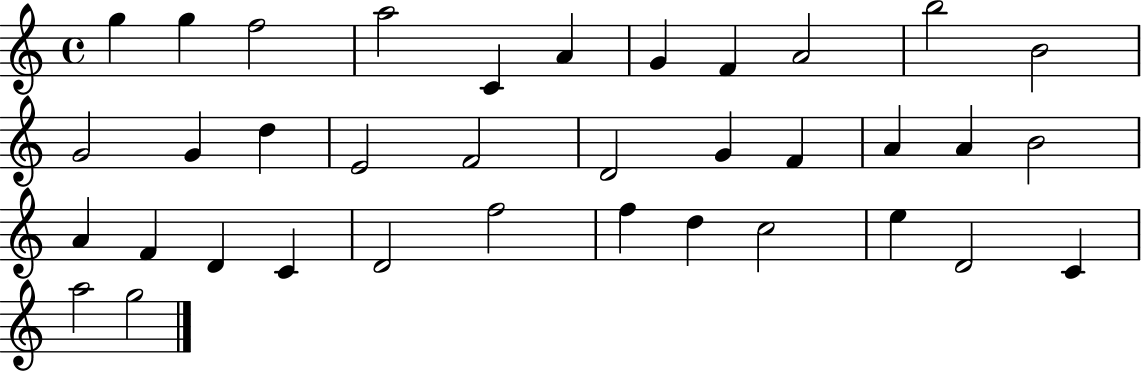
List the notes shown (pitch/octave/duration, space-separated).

G5/q G5/q F5/h A5/h C4/q A4/q G4/q F4/q A4/h B5/h B4/h G4/h G4/q D5/q E4/h F4/h D4/h G4/q F4/q A4/q A4/q B4/h A4/q F4/q D4/q C4/q D4/h F5/h F5/q D5/q C5/h E5/q D4/h C4/q A5/h G5/h